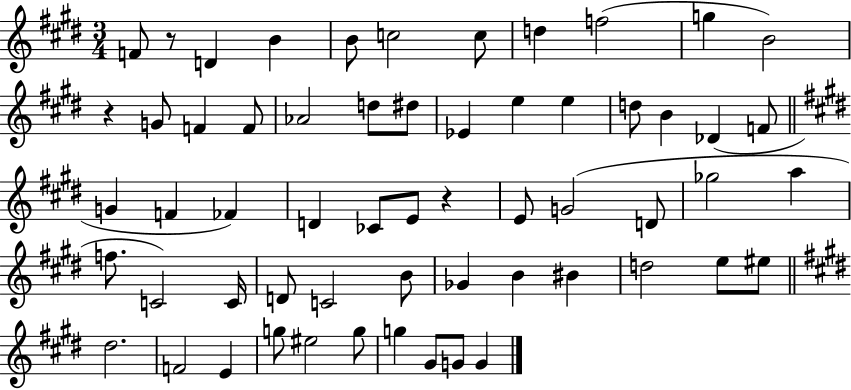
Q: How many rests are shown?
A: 3